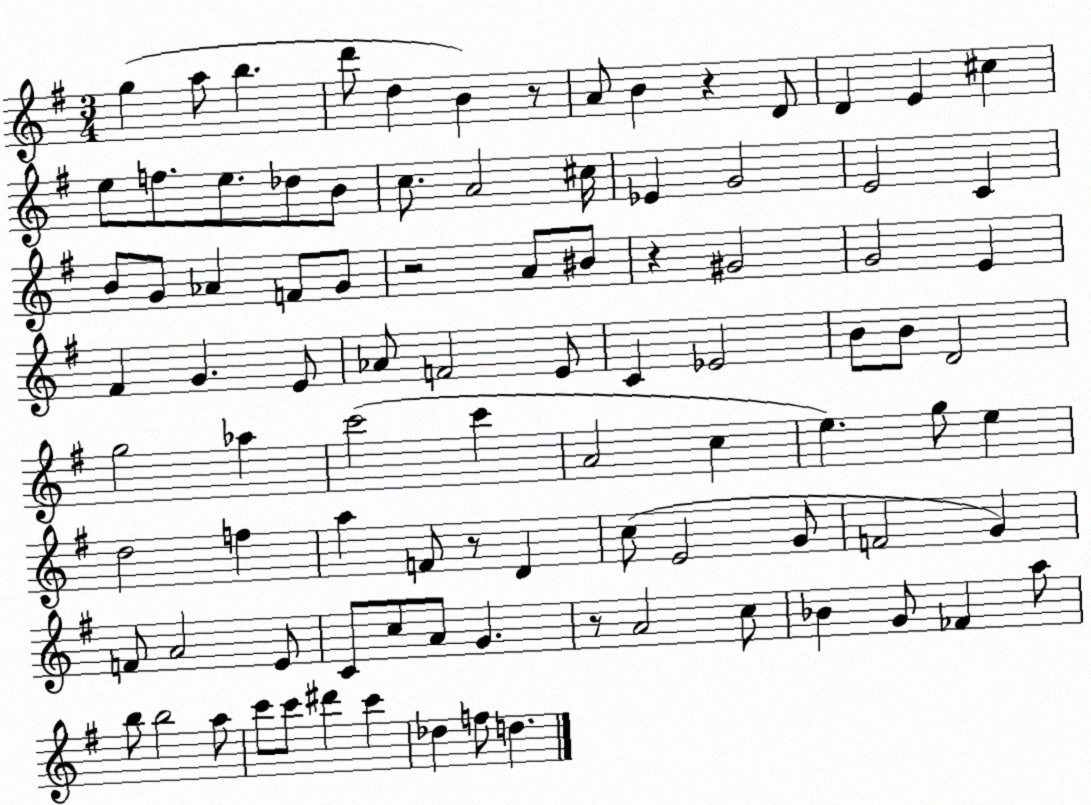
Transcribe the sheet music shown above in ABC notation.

X:1
T:
M:3/4
L:1/8
K:G
(g2 a b3 | d' d2 B2) z | A B2 z2 D | D2 E2 ^c2 |
e =f3/2 e3/2 _d B | c3/2 A4 ^c/2 | _E2 G4 | E4 C2 |
B G _A2 =F G | z4 A ^B | z2 ^G4 | G4 E2 |
F2 G3 E | _A =F4 E | C2 _E4 | B B D4 |
g4 _a2 | (c'4 c'2 | A4 c2 | e3) g e2 |
d4 =f2 | a2 =F z D2 | (c E4 G | =F4 G2) |
=F A4 E | C c A G3 | z A4 c | _B2 G _F2 a |
b b4 a | c' c' ^d'2 c'2 | _d2 =f =d3 |]